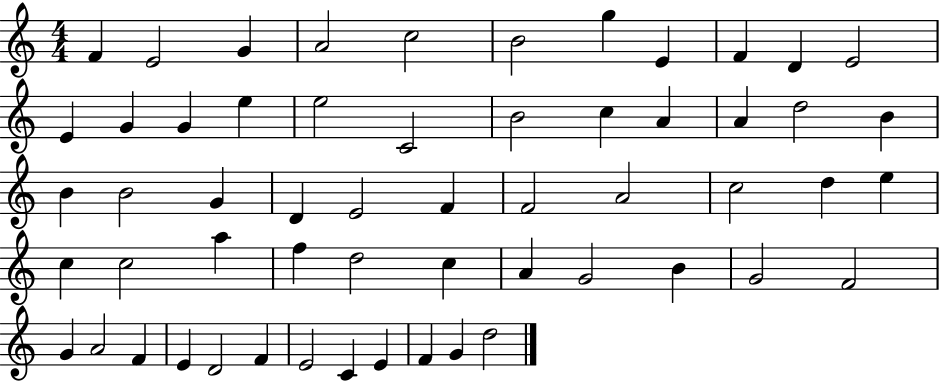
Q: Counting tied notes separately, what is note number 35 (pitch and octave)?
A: C5